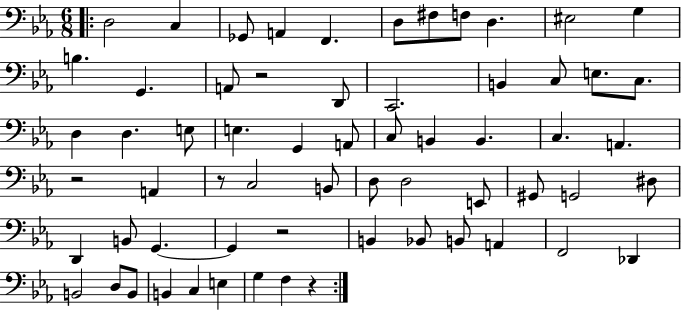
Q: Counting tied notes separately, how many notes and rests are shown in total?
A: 63